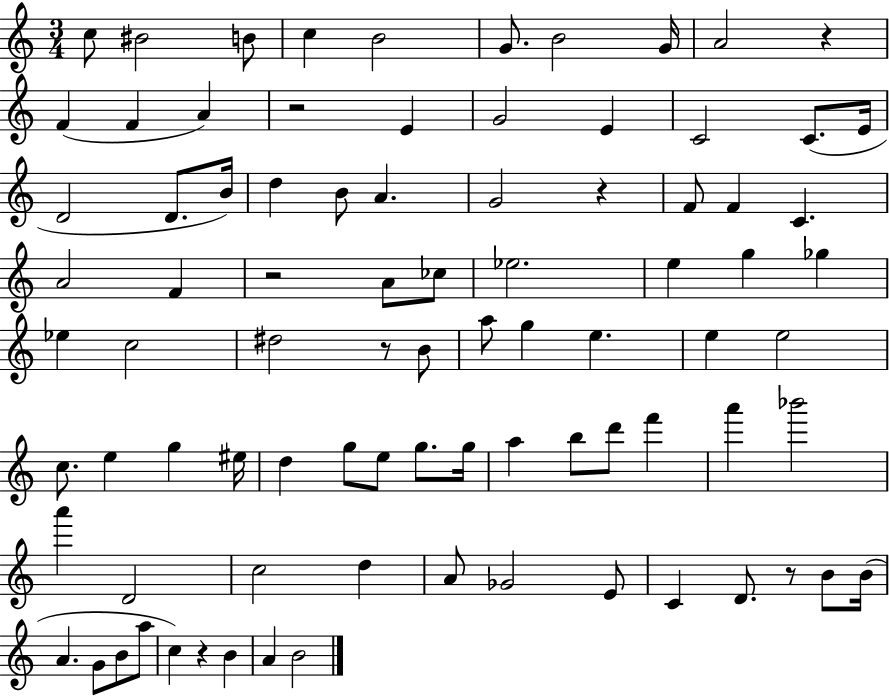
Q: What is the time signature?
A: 3/4